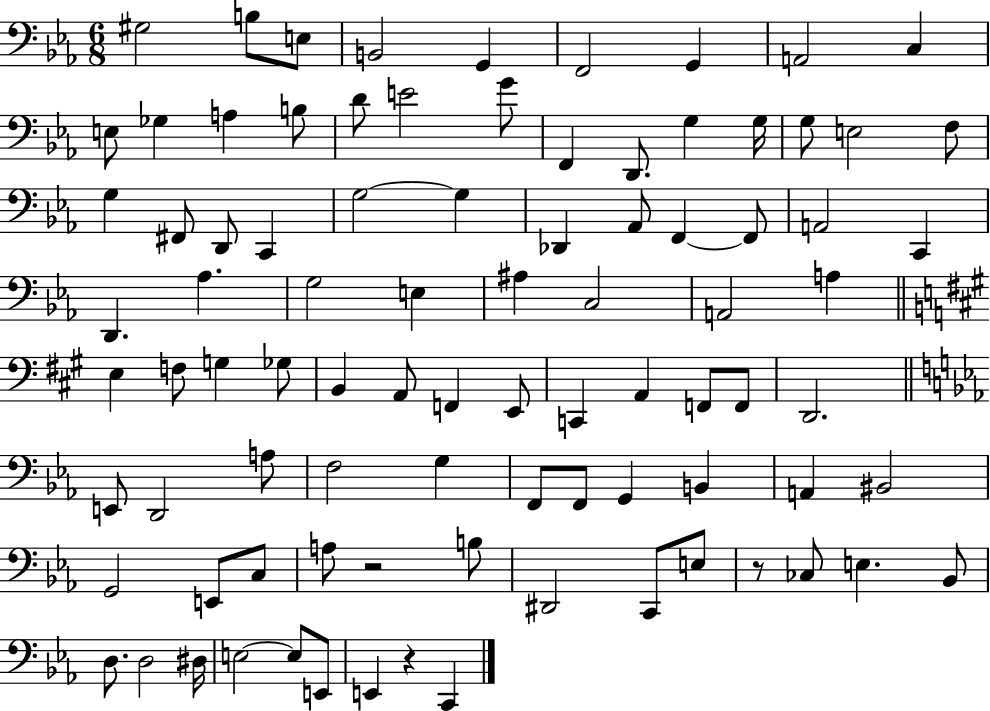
X:1
T:
M:6/8
L:1/8
K:Eb clef=bass
^G,4 =B, =E, | =B,,4 G,,2 | F,,4 G,,2 | =A,,4 C,2 |
=E, _G,2 =A,2 =B, | D =E4 G | F,,2 D,,3/2 G,2 G,/2 | G, =E,4 F, |
G,2 ^F,, D,, C,,2 | G,4- G,2 | _D,,2 A,, F,,2- F,, | =A,,4 C,,2 |
D,,3 A,3 | G,4 =E,2 | ^A,2 C,4 | =A,,4 =A,2 ||
K:A clef=bass
E,2 =F, =G,2 _G, | B,,2 A,, =F,,2 E,, | =C,,2 A,,2 =F,, =F,, | D,,6 ||
K:Eb clef=bass
=E,, D,,4 =A, | F,4 G,2 | F,, F,, G,,2 =B,,2 | =A,,2 ^B,,4 |
G,,4 =E,, C, | =A, z4 =B, | ^D,,4 C,, =E, | z _C, =E,3 B,, |
D,3/2 D,4 ^D,/2 | =E,4- =E, =E,, | =E,,2 z2 C,,2 |]